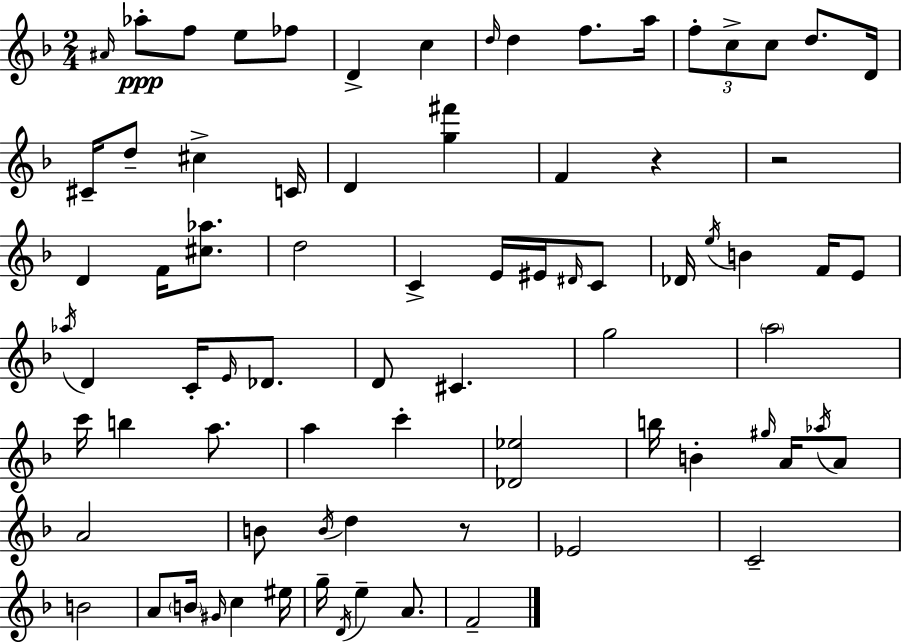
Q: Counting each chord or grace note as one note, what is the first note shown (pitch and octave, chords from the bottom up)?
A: A#4